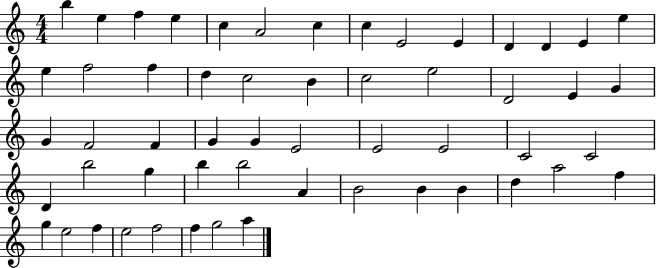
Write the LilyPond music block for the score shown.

{
  \clef treble
  \numericTimeSignature
  \time 4/4
  \key c \major
  b''4 e''4 f''4 e''4 | c''4 a'2 c''4 | c''4 e'2 e'4 | d'4 d'4 e'4 e''4 | \break e''4 f''2 f''4 | d''4 c''2 b'4 | c''2 e''2 | d'2 e'4 g'4 | \break g'4 f'2 f'4 | g'4 g'4 e'2 | e'2 e'2 | c'2 c'2 | \break d'4 b''2 g''4 | b''4 b''2 a'4 | b'2 b'4 b'4 | d''4 a''2 f''4 | \break g''4 e''2 f''4 | e''2 f''2 | f''4 g''2 a''4 | \bar "|."
}